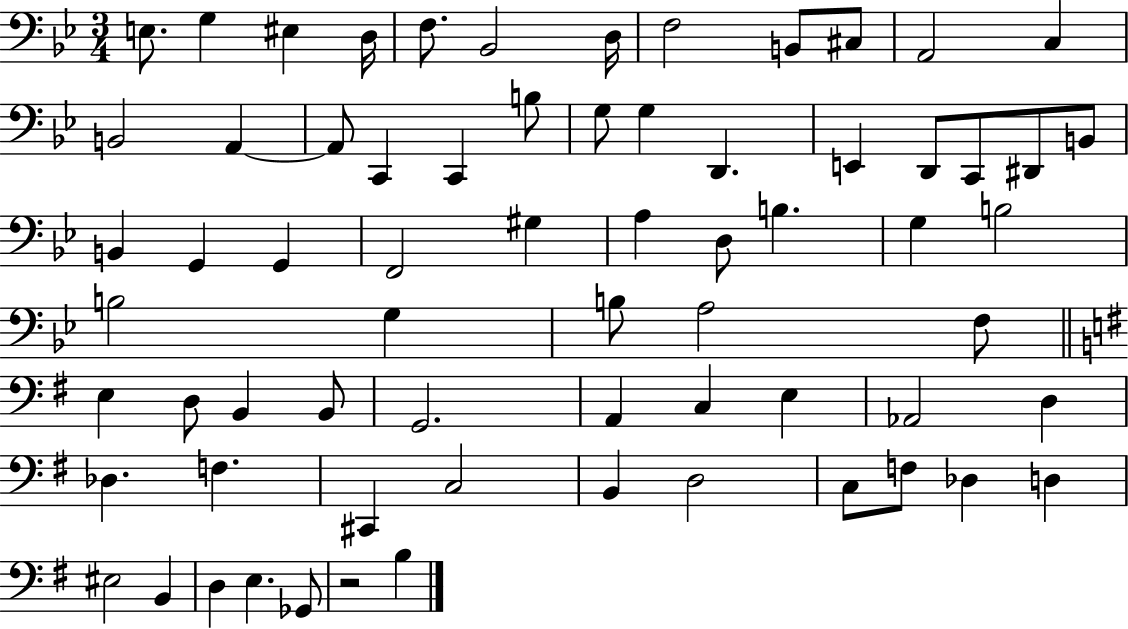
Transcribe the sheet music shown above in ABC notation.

X:1
T:
M:3/4
L:1/8
K:Bb clef=bass
=E,3/2 G,2 ^E,2 D,/2 | F,3/2 B,,4 D,/2 | F,4 =B,, ^C, | A,,4 C,2 |
=B,,4 A,,2- | A,, C,,2 C,,2 =B, | G, G,2 D,,3 | =E,,2 D,, C,, ^D,, =B,, |
=B,,2 G,,2 G,,2 | F,,4 ^G,2 | A,2 D, =B,3 | G,2 =B,4 |
=B,4 G,2 | =B, A,4 F, ||
K:G clef=bass
E,2 D, B,,2 B,, | G,,6 | A,,2 C,2 E,2 | _A,,4 D,2 |
_D,3 =F,3 | ^C,,2 =C,4 | B,,2 D,4 | C, =F, _D,2 =D,2 |
^E,4 B,,2 | D,2 E,3 _G,, | z4 B,2 |]